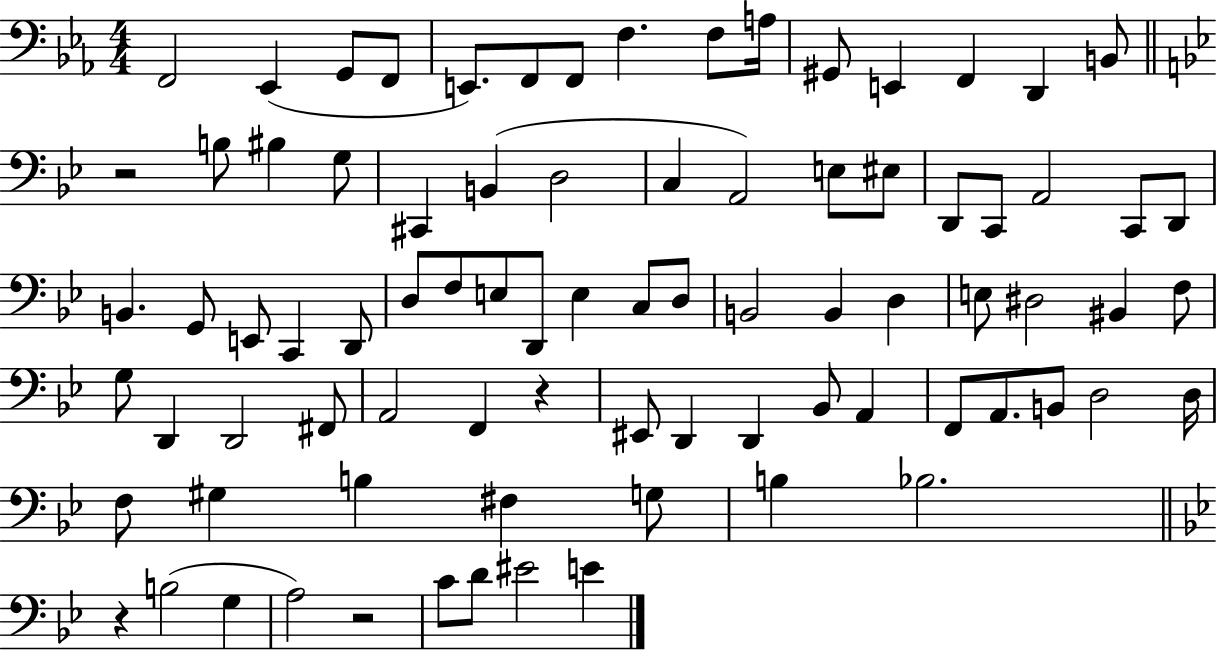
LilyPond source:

{
  \clef bass
  \numericTimeSignature
  \time 4/4
  \key ees \major
  f,2 ees,4( g,8 f,8 | e,8.) f,8 f,8 f4. f8 a16 | gis,8 e,4 f,4 d,4 b,8 | \bar "||" \break \key bes \major r2 b8 bis4 g8 | cis,4 b,4( d2 | c4 a,2) e8 eis8 | d,8 c,8 a,2 c,8 d,8 | \break b,4. g,8 e,8 c,4 d,8 | d8 f8 e8 d,8 e4 c8 d8 | b,2 b,4 d4 | e8 dis2 bis,4 f8 | \break g8 d,4 d,2 fis,8 | a,2 f,4 r4 | eis,8 d,4 d,4 bes,8 a,4 | f,8 a,8. b,8 d2 d16 | \break f8 gis4 b4 fis4 g8 | b4 bes2. | \bar "||" \break \key bes \major r4 b2( g4 | a2) r2 | c'8 d'8 eis'2 e'4 | \bar "|."
}